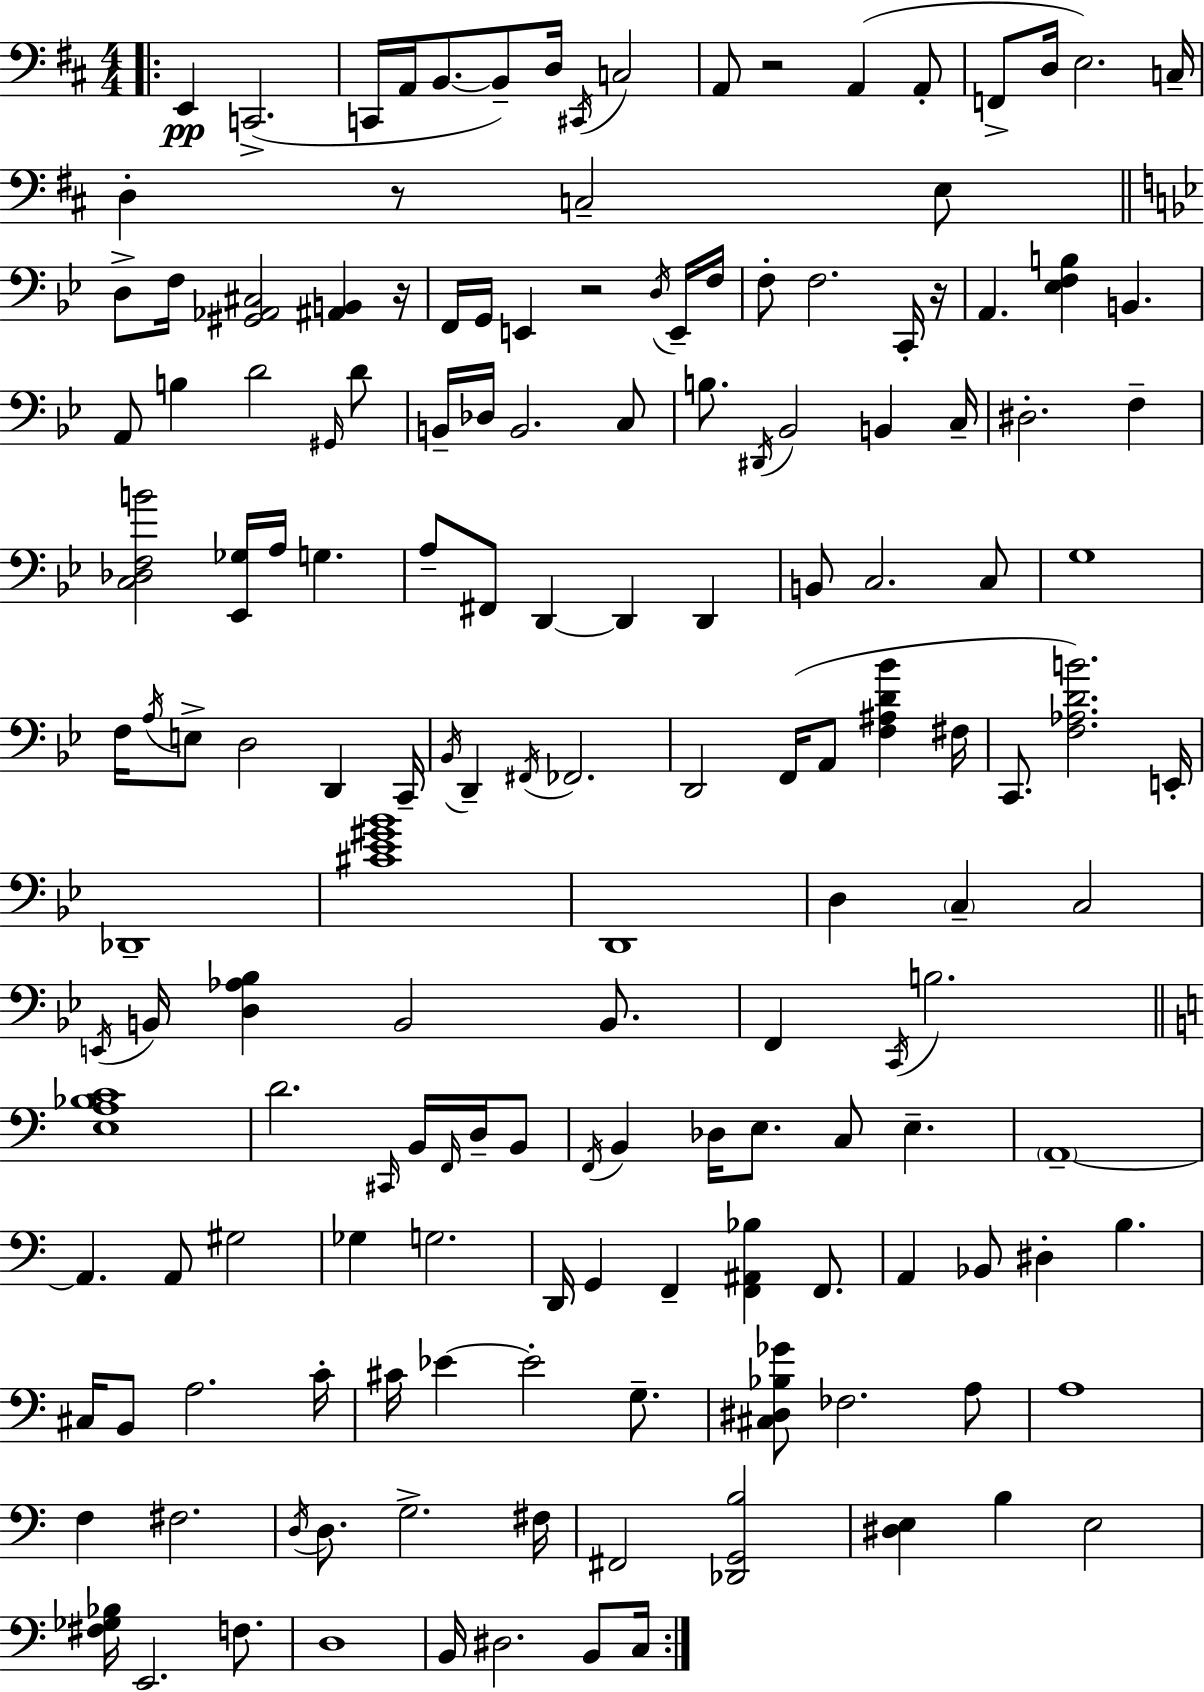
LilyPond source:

{
  \clef bass
  \numericTimeSignature
  \time 4/4
  \key d \major
  \repeat volta 2 { \bar ".|:" e,4\pp c,2.->( | c,16 a,16 b,8.~ b,8--) d16 \acciaccatura { cis,16 } c2 | a,8 r2 a,4( a,8-. | f,8-> d16 e2.) c16-- | \break d4-. r8 c2-- e8 | \bar "||" \break \key g \minor d8-> f16 <gis, aes, cis>2 <ais, b,>4 r16 | f,16 g,16 e,4 r2 \acciaccatura { d16 } e,16-- f16 | f8-. f2. c,16-. r16 | a,4. <ees f b>4 b,4. | \break a,8 b4 d'2 \grace { gis,16 } d'8 | b,16-- des16 b,2. c8 | b8. \acciaccatura { dis,16 } bes,2 b,4 c16-- | dis2.-. f4-- | \break <c des f b'>2 <ees, ges>16 a16 g4. | a8-- fis,8 d,4~ d,4 d,4 | b,8 c2. c8 | g1 | \break f16 \acciaccatura { a16 } e8-> d2 d,4 c,16-- | \acciaccatura { bes,16 } d,4-- \acciaccatura { fis,16 } fes,2. | d,2 f,16( a,8 <f ais d' bes'>4 fis16 | c,8. <f aes d' b'>2.) e,16-. | \break des,1-- | <cis' ees' gis' bes'>1 | d,1 | d4 \parenthesize c4-- c2 | \break \acciaccatura { e,16 } b,16 <d aes bes>4 b,2 b,8. | f,4 \acciaccatura { c,16 } b2. | \bar "||" \break \key c \major <e a bes c'>1 | d'2. \grace { cis,16 } b,16 \grace { f,16 } d16-- b,8 | \acciaccatura { f,16 } b,4 des16 e8. c8 e4.-- | \parenthesize a,1--~ | \break a,4. a,8 gis2 | ges4 g2. | d,16 g,4 f,4-- <f, ais, bes>4 f,8. | a,4 bes,8 dis4-. b4. | \break cis16 b,8 a2. c'16-. | cis'16 ees'4~ ees'2-. g8.-- | <cis dis bes ges'>8 fes2. a8 | a1 | \break f4 fis2. | \acciaccatura { d16 } d8. g2.-> fis16 | fis,2 <des, g, b>2 | <dis e>4 b4 e2 | \break <fis ges bes>16 e,2. f8. | d1 | b,16 dis2. b,8 c16 | }
}